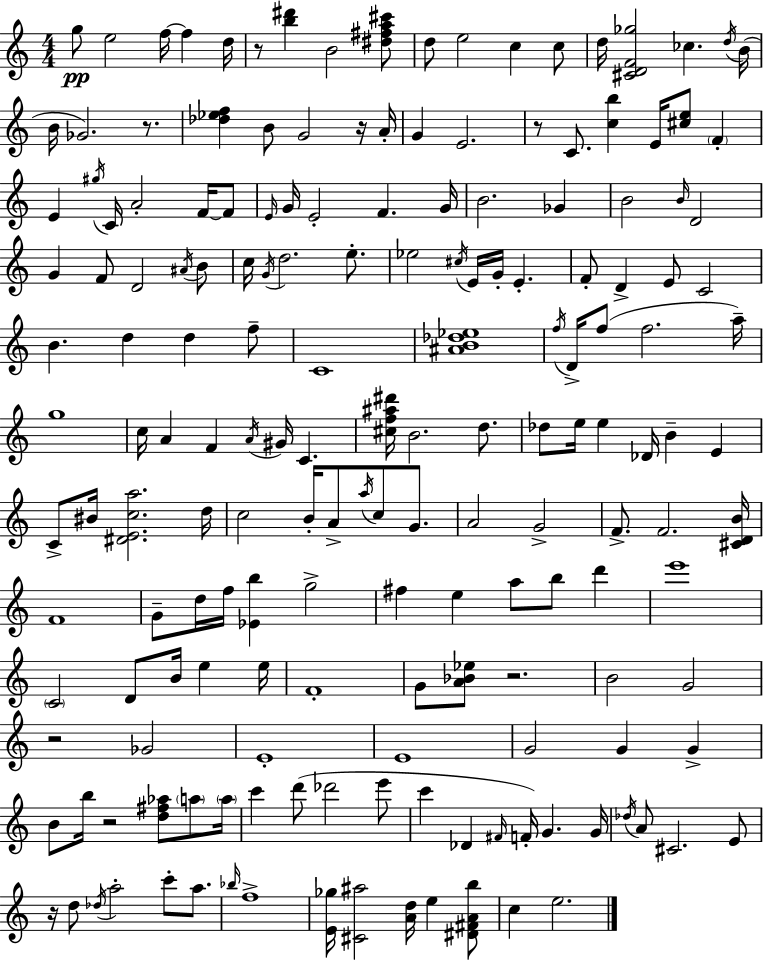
G5/e E5/h F5/s F5/q D5/s R/e [B5,D#6]/q B4/h [D#5,F#5,A5,C#6]/e D5/e E5/h C5/q C5/e D5/s [C#4,D4,F4,Gb5]/h Cb5/q. {D5/s} B4/s B4/s Gb4/h. R/e. [Db5,Eb5,F5]/q B4/e G4/h R/s A4/s G4/q E4/h. R/e C4/e. [C5,B5]/q E4/s [C#5,E5]/e F4/q E4/q {G#5/s} C4/s A4/h F4/s F4/e {E4/s} G4/s E4/h F4/q. G4/s B4/h. Gb4/q B4/h {B4/s} D4/h G4/q F4/e D4/h {A#4/s} B4/e C5/s {G4/s} D5/h. E5/e. Eb5/h {C#5/s} E4/s G4/s E4/q. F4/e D4/q E4/e C4/h B4/q. D5/q D5/q F5/e C4/w [A#4,B4,Db5,Eb5]/w {F5/s} D4/s F5/e F5/h. A5/s G5/w C5/s A4/q F4/q {A4/s} G#4/s C4/q. [C#5,F5,A#5,D#6]/s B4/h. D5/e. Db5/e E5/s E5/q Db4/s B4/q E4/q C4/e B#4/s [D#4,E4,C5,A5]/h. D5/s C5/h B4/s A4/e {A5/s} C5/e G4/e. A4/h G4/h F4/e. F4/h. [C#4,D4,B4]/s F4/w G4/e D5/s F5/s [Eb4,B5]/q G5/h F#5/q E5/q A5/e B5/e D6/q E6/w C4/h D4/e B4/s E5/q E5/s F4/w G4/e [A4,Bb4,Eb5]/e R/h. B4/h G4/h R/h Gb4/h E4/w E4/w G4/h G4/q G4/q B4/e B5/s R/h [D5,F#5,Ab5]/e A5/e A5/s C6/q D6/e Db6/h E6/e C6/q Db4/q {F#4/s} F4/s G4/q. G4/s {Db5/s} A4/e C#4/h. E4/e R/s D5/e {Db5/s} A5/h C6/e A5/e. {Bb5/s} F5/w [E4,Gb5]/s [C#4,A#5]/h [A4,D5]/s E5/q [D#4,F#4,A4,B5]/e C5/q E5/h.